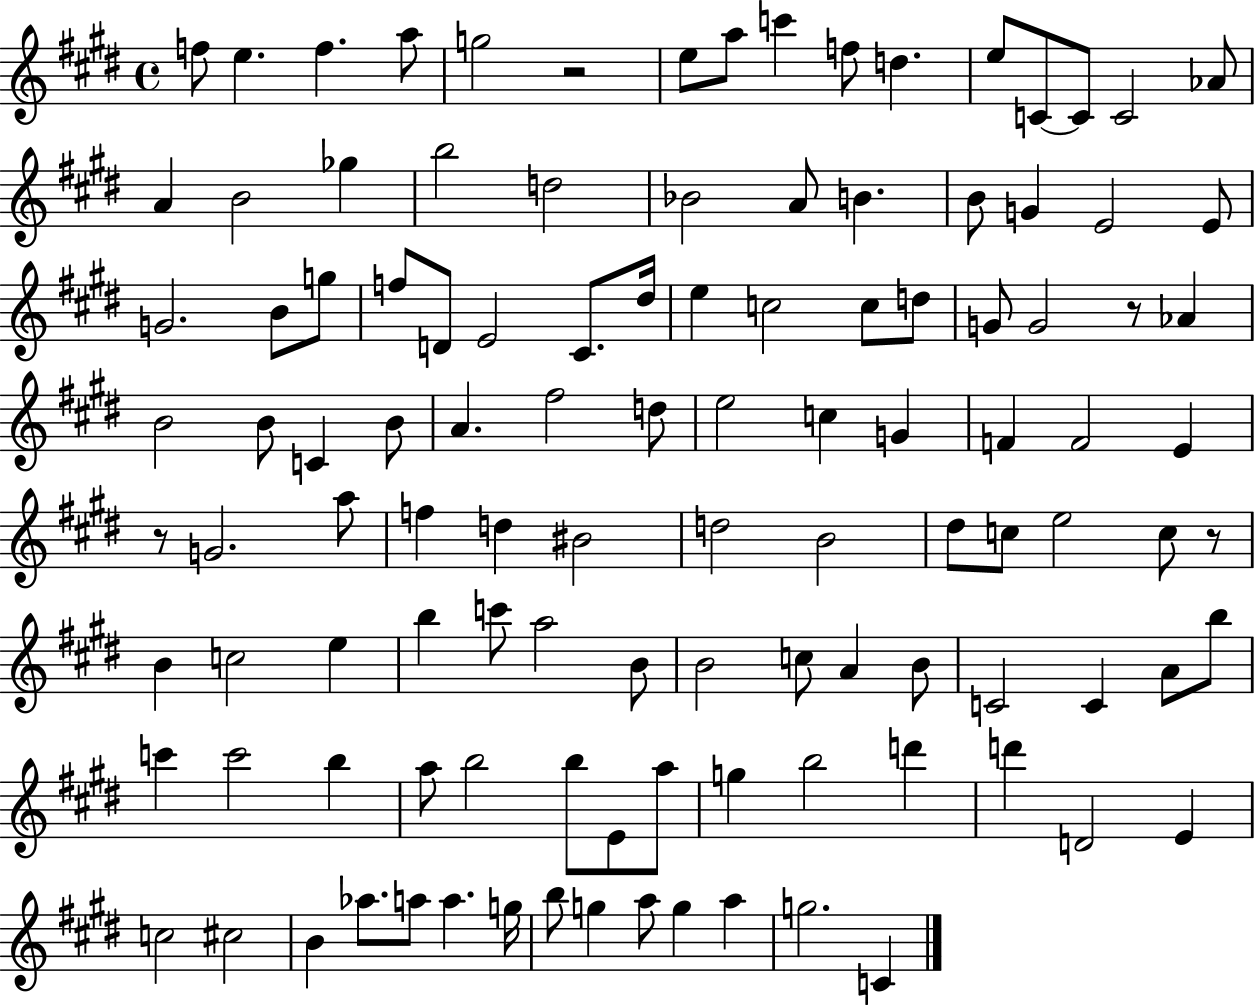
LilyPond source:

{
  \clef treble
  \time 4/4
  \defaultTimeSignature
  \key e \major
  f''8 e''4. f''4. a''8 | g''2 r2 | e''8 a''8 c'''4 f''8 d''4. | e''8 c'8~ c'8 c'2 aes'8 | \break a'4 b'2 ges''4 | b''2 d''2 | bes'2 a'8 b'4. | b'8 g'4 e'2 e'8 | \break g'2. b'8 g''8 | f''8 d'8 e'2 cis'8. dis''16 | e''4 c''2 c''8 d''8 | g'8 g'2 r8 aes'4 | \break b'2 b'8 c'4 b'8 | a'4. fis''2 d''8 | e''2 c''4 g'4 | f'4 f'2 e'4 | \break r8 g'2. a''8 | f''4 d''4 bis'2 | d''2 b'2 | dis''8 c''8 e''2 c''8 r8 | \break b'4 c''2 e''4 | b''4 c'''8 a''2 b'8 | b'2 c''8 a'4 b'8 | c'2 c'4 a'8 b''8 | \break c'''4 c'''2 b''4 | a''8 b''2 b''8 e'8 a''8 | g''4 b''2 d'''4 | d'''4 d'2 e'4 | \break c''2 cis''2 | b'4 aes''8. a''8 a''4. g''16 | b''8 g''4 a''8 g''4 a''4 | g''2. c'4 | \break \bar "|."
}